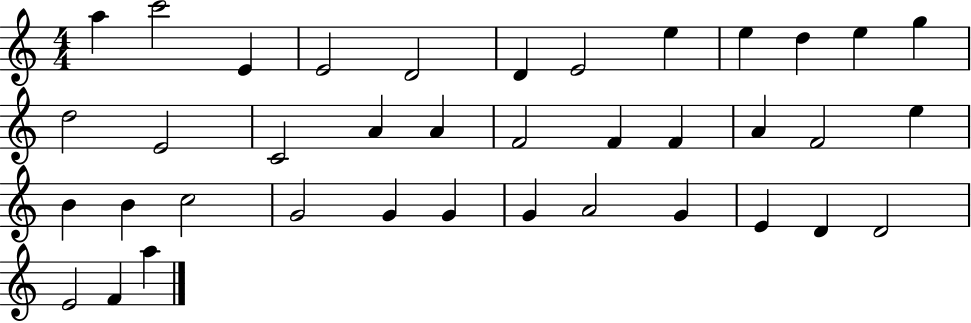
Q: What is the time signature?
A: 4/4